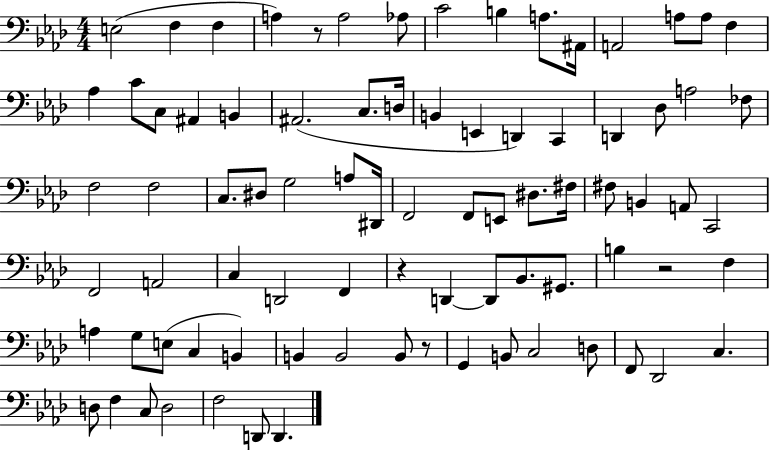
E3/h F3/q F3/q A3/q R/e A3/h Ab3/e C4/h B3/q A3/e. A#2/s A2/h A3/e A3/e F3/q Ab3/q C4/e C3/e A#2/q B2/q A#2/h. C3/e. D3/s B2/q E2/q D2/q C2/q D2/q Db3/e A3/h Fb3/e F3/h F3/h C3/e. D#3/e G3/h A3/e D#2/s F2/h F2/e E2/e D#3/e. F#3/s F#3/e B2/q A2/e C2/h F2/h A2/h C3/q D2/h F2/q R/q D2/q D2/e Bb2/e. G#2/e. B3/q R/h F3/q A3/q G3/e E3/e C3/q B2/q B2/q B2/h B2/e R/e G2/q B2/e C3/h D3/e F2/e Db2/h C3/q. D3/e F3/q C3/e D3/h F3/h D2/e D2/q.